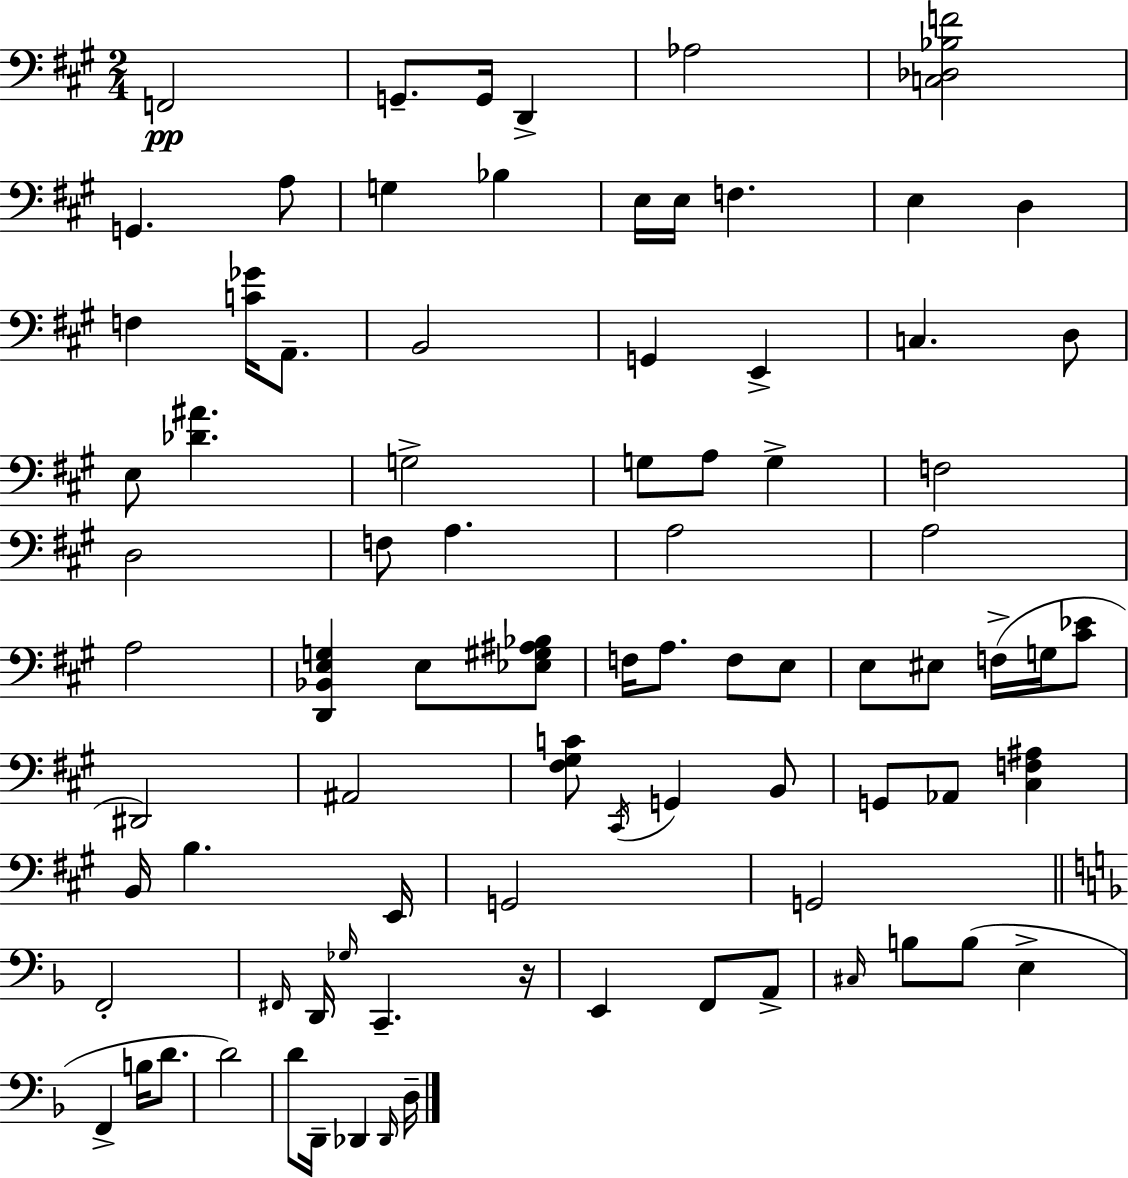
X:1
T:
M:2/4
L:1/8
K:A clef=bass
!pp!=F,,4 | !tenuto!=G,,3/2 =G,,/2 !accent!D,,2 | _A,4 | [=C,_D,_B,=F]4 |
=G,,3 A, | =G,2 _B,2 | E,/2 E,/2 =F,3 | E,2 D,2 |
=F,2 [=C_G]/2 !tenuto!A,,3/2 | B,,4 | =G,,2 !accent!E,,2 | =C,3 D, |
E, [_D^A]3 | !accent!=G,4 | =G, A, !accent!=G,2 | =F,4 |
D,4 | =F, A,3 | A,4 | A,4 |
A,4 | [D,,_B,,E,=G,]2 E, [_E,^G,^A,_B,] | =F,/2 A,3/2 =F, E, | E, ^E, (!accent!=F,/2 =G,/2 [C_E] |
^D,,4) | ^A,,4 | [F,G,=C] {/^C,,/2} =G,,2 B,, | =G,, _A,, [C,=F,^A,]2 |
B,,/2 B,3 E,,/2 | =G,,4 | =G,,4 ||
K:F clef=bass
.F,,4 | {^F,,/2} D,,/2 {_G,/2} !tenuto!C,,3 z/2 | E,,2 F,, !accent!A,, | {^C,/2} =B, (=B, !accent!E,2 |
!accent!F,,2 =B,/2 D3/2 | D4) | D !tenuto!D,,/2 _D,,2 {_D,,/2} !tenuto!=D,/2 |]